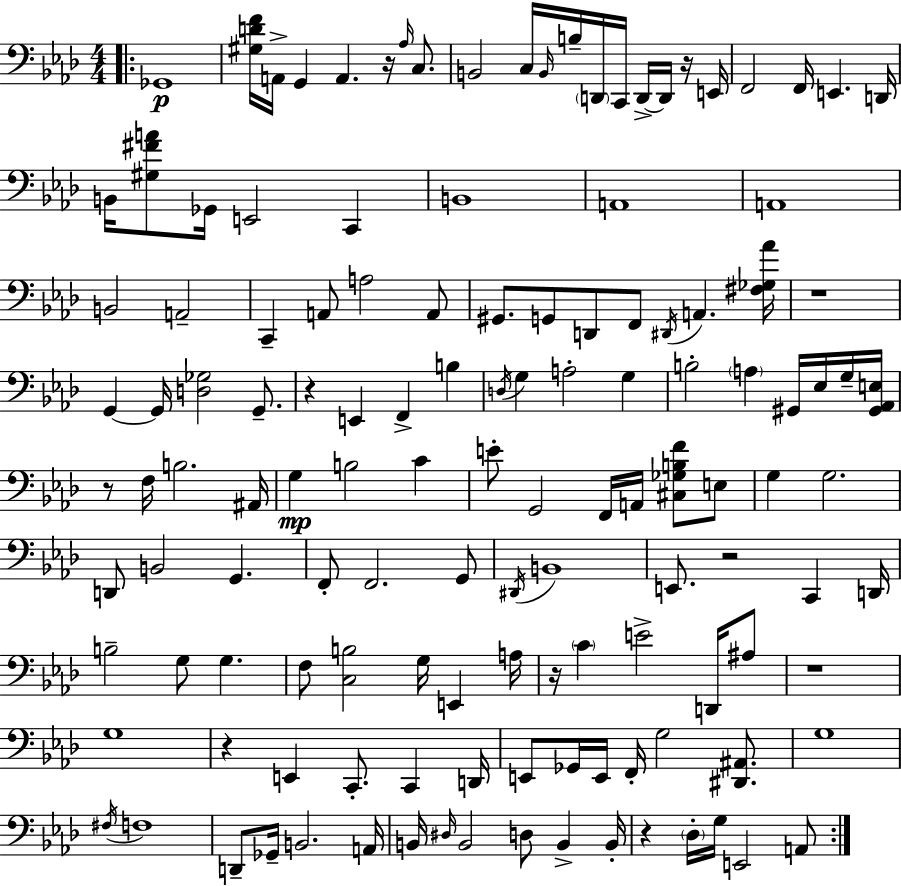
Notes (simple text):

Gb2/w [G#3,D4,F4]/s A2/s G2/q A2/q. R/s {Ab3/s} C3/e. B2/h C3/s {B2/s} B3/s D2/s C2/s D2/s D2/s R/s E2/s F2/h F2/s E2/q. D2/s B2/s [G#3,F#4,A4]/e Gb2/s E2/h C2/q B2/w A2/w A2/w B2/h A2/h C2/q A2/e A3/h A2/e G#2/e. G2/e D2/e F2/e {D#2/s} A2/q. [F#3,Gb3,Ab4]/s R/w G2/q G2/s [D3,Gb3]/h G2/e. R/q E2/q F2/q B3/q {D3/s} G3/q A3/h G3/q B3/h A3/q G#2/s Eb3/s G3/s [G#2,Ab2,E3]/s R/e F3/s B3/h. A#2/s G3/q B3/h C4/q E4/e G2/h F2/s A2/s [C#3,Gb3,B3,F4]/e E3/e G3/q G3/h. D2/e B2/h G2/q. F2/e F2/h. G2/e {D#2/s} B2/w E2/e. R/h C2/q D2/s B3/h G3/e G3/q. F3/e [C3,B3]/h G3/s E2/q A3/s R/s C4/q E4/h D2/s A#3/e R/w G3/w R/q E2/q C2/e. C2/q D2/s E2/e Gb2/s E2/s F2/s G3/h [D#2,A#2]/e. G3/w {F#3/s} F3/w D2/e Gb2/s B2/h. A2/s B2/s {D#3/s} B2/h D3/e B2/q B2/s R/q Db3/s G3/s E2/h A2/e